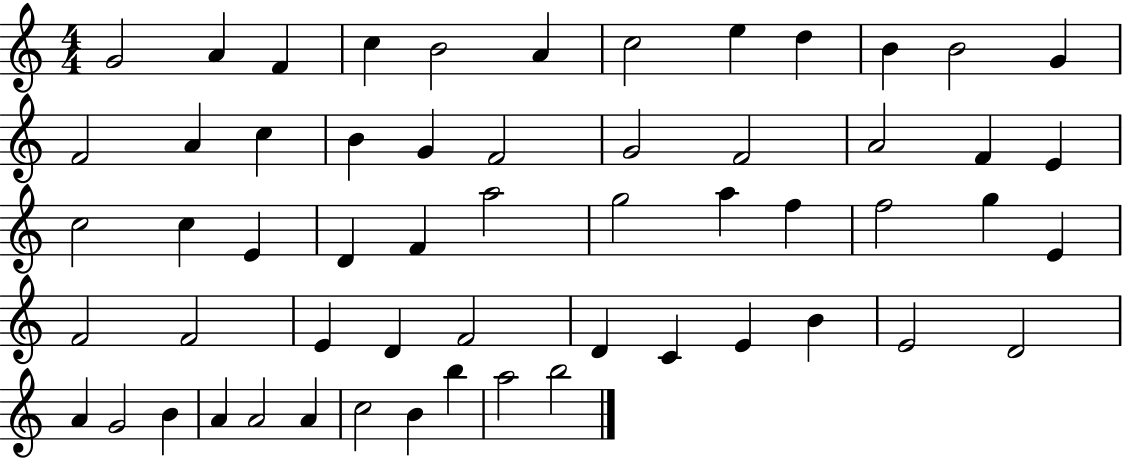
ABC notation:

X:1
T:
M:4/4
L:1/8
K:C
G4 A2 F2 | c2 B4 A2 | c4 e2 d2 | B2 B4 G2 |
F4 A2 c2 | B2 G2 F4 | G4 F4 | A4 F2 E2 |
c4 c2 E2 | D2 F2 a4 | g4 a2 f2 | f4 g2 E2 |
F4 F4 | E2 D2 F4 | D2 C2 E2 B2 | E4 D4 |
A2 G4 B2 | A2 A4 A2 | c4 B2 b2 | a4 b4 |]